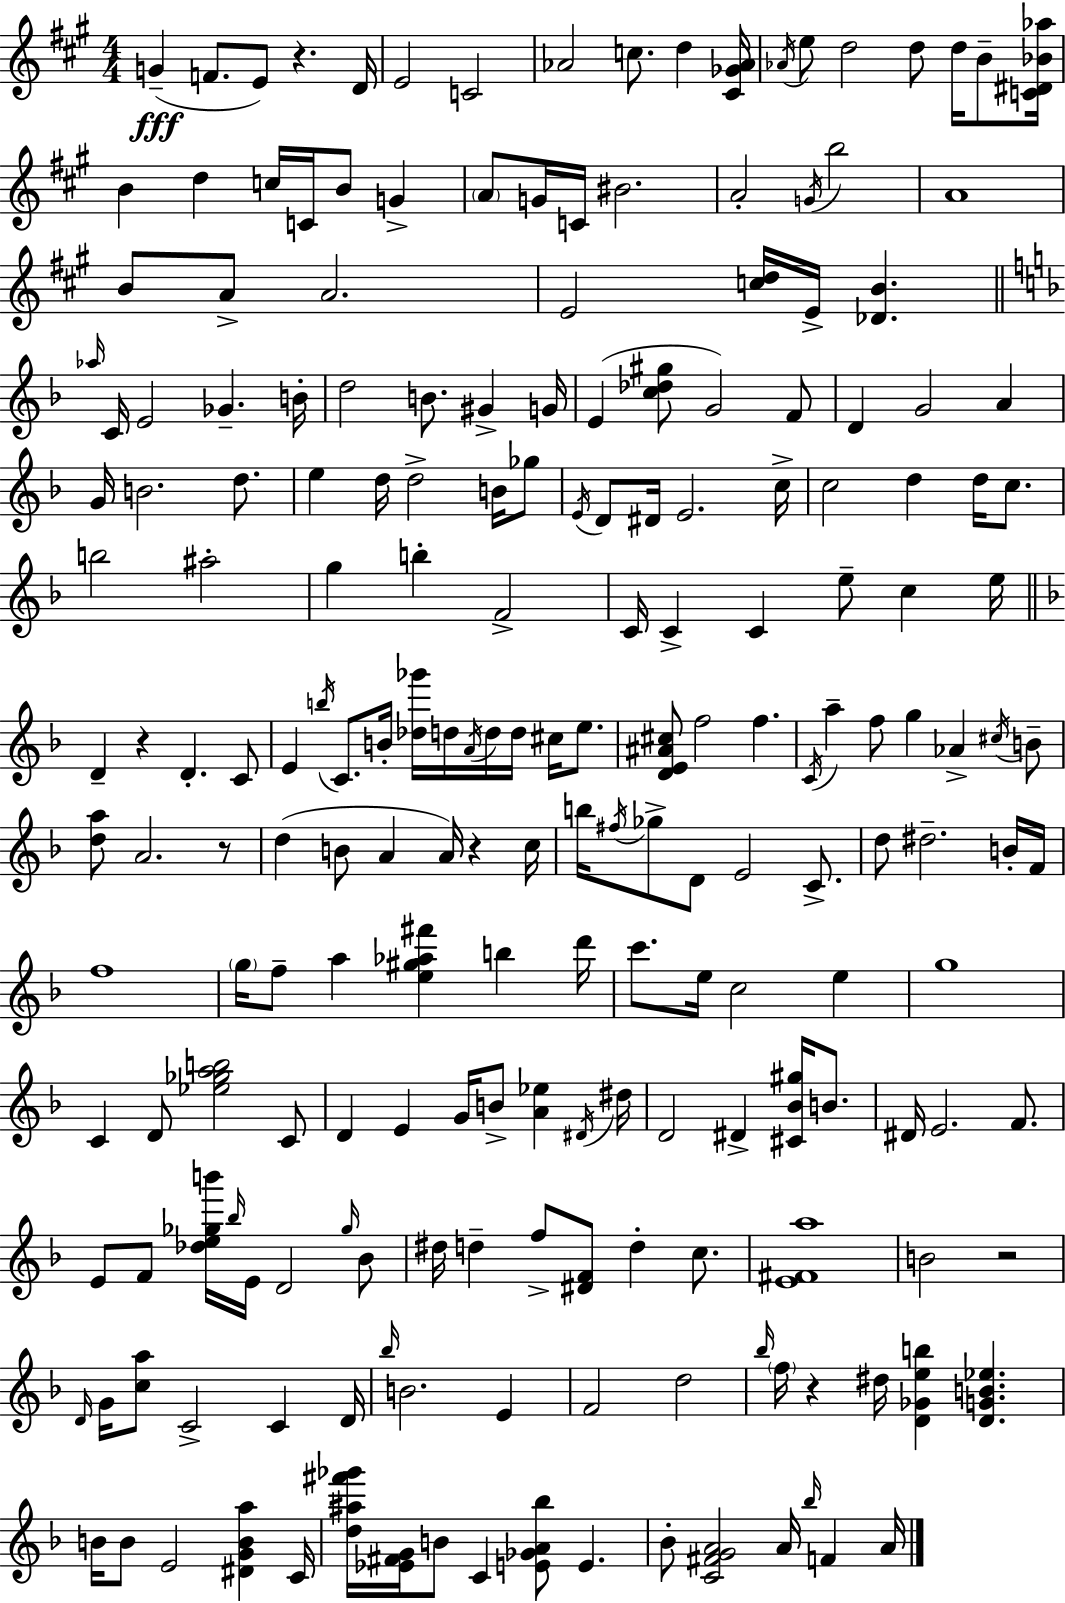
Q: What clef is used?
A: treble